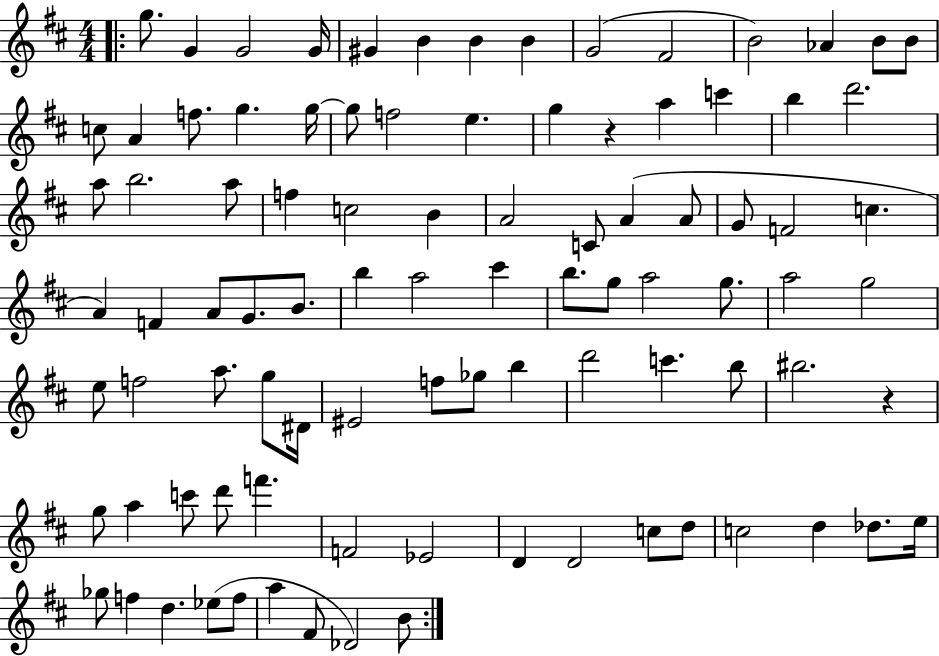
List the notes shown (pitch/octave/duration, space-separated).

G5/e. G4/q G4/h G4/s G#4/q B4/q B4/q B4/q G4/h F#4/h B4/h Ab4/q B4/e B4/e C5/e A4/q F5/e. G5/q. G5/s G5/e F5/h E5/q. G5/q R/q A5/q C6/q B5/q D6/h. A5/e B5/h. A5/e F5/q C5/h B4/q A4/h C4/e A4/q A4/e G4/e F4/h C5/q. A4/q F4/q A4/e G4/e. B4/e. B5/q A5/h C#6/q B5/e. G5/e A5/h G5/e. A5/h G5/h E5/e F5/h A5/e. G5/e D#4/s E#4/h F5/e Gb5/e B5/q D6/h C6/q. B5/e B#5/h. R/q G5/e A5/q C6/e D6/e F6/q. F4/h Eb4/h D4/q D4/h C5/e D5/e C5/h D5/q Db5/e. E5/s Gb5/e F5/q D5/q. Eb5/e F5/e A5/q F#4/e Db4/h B4/e